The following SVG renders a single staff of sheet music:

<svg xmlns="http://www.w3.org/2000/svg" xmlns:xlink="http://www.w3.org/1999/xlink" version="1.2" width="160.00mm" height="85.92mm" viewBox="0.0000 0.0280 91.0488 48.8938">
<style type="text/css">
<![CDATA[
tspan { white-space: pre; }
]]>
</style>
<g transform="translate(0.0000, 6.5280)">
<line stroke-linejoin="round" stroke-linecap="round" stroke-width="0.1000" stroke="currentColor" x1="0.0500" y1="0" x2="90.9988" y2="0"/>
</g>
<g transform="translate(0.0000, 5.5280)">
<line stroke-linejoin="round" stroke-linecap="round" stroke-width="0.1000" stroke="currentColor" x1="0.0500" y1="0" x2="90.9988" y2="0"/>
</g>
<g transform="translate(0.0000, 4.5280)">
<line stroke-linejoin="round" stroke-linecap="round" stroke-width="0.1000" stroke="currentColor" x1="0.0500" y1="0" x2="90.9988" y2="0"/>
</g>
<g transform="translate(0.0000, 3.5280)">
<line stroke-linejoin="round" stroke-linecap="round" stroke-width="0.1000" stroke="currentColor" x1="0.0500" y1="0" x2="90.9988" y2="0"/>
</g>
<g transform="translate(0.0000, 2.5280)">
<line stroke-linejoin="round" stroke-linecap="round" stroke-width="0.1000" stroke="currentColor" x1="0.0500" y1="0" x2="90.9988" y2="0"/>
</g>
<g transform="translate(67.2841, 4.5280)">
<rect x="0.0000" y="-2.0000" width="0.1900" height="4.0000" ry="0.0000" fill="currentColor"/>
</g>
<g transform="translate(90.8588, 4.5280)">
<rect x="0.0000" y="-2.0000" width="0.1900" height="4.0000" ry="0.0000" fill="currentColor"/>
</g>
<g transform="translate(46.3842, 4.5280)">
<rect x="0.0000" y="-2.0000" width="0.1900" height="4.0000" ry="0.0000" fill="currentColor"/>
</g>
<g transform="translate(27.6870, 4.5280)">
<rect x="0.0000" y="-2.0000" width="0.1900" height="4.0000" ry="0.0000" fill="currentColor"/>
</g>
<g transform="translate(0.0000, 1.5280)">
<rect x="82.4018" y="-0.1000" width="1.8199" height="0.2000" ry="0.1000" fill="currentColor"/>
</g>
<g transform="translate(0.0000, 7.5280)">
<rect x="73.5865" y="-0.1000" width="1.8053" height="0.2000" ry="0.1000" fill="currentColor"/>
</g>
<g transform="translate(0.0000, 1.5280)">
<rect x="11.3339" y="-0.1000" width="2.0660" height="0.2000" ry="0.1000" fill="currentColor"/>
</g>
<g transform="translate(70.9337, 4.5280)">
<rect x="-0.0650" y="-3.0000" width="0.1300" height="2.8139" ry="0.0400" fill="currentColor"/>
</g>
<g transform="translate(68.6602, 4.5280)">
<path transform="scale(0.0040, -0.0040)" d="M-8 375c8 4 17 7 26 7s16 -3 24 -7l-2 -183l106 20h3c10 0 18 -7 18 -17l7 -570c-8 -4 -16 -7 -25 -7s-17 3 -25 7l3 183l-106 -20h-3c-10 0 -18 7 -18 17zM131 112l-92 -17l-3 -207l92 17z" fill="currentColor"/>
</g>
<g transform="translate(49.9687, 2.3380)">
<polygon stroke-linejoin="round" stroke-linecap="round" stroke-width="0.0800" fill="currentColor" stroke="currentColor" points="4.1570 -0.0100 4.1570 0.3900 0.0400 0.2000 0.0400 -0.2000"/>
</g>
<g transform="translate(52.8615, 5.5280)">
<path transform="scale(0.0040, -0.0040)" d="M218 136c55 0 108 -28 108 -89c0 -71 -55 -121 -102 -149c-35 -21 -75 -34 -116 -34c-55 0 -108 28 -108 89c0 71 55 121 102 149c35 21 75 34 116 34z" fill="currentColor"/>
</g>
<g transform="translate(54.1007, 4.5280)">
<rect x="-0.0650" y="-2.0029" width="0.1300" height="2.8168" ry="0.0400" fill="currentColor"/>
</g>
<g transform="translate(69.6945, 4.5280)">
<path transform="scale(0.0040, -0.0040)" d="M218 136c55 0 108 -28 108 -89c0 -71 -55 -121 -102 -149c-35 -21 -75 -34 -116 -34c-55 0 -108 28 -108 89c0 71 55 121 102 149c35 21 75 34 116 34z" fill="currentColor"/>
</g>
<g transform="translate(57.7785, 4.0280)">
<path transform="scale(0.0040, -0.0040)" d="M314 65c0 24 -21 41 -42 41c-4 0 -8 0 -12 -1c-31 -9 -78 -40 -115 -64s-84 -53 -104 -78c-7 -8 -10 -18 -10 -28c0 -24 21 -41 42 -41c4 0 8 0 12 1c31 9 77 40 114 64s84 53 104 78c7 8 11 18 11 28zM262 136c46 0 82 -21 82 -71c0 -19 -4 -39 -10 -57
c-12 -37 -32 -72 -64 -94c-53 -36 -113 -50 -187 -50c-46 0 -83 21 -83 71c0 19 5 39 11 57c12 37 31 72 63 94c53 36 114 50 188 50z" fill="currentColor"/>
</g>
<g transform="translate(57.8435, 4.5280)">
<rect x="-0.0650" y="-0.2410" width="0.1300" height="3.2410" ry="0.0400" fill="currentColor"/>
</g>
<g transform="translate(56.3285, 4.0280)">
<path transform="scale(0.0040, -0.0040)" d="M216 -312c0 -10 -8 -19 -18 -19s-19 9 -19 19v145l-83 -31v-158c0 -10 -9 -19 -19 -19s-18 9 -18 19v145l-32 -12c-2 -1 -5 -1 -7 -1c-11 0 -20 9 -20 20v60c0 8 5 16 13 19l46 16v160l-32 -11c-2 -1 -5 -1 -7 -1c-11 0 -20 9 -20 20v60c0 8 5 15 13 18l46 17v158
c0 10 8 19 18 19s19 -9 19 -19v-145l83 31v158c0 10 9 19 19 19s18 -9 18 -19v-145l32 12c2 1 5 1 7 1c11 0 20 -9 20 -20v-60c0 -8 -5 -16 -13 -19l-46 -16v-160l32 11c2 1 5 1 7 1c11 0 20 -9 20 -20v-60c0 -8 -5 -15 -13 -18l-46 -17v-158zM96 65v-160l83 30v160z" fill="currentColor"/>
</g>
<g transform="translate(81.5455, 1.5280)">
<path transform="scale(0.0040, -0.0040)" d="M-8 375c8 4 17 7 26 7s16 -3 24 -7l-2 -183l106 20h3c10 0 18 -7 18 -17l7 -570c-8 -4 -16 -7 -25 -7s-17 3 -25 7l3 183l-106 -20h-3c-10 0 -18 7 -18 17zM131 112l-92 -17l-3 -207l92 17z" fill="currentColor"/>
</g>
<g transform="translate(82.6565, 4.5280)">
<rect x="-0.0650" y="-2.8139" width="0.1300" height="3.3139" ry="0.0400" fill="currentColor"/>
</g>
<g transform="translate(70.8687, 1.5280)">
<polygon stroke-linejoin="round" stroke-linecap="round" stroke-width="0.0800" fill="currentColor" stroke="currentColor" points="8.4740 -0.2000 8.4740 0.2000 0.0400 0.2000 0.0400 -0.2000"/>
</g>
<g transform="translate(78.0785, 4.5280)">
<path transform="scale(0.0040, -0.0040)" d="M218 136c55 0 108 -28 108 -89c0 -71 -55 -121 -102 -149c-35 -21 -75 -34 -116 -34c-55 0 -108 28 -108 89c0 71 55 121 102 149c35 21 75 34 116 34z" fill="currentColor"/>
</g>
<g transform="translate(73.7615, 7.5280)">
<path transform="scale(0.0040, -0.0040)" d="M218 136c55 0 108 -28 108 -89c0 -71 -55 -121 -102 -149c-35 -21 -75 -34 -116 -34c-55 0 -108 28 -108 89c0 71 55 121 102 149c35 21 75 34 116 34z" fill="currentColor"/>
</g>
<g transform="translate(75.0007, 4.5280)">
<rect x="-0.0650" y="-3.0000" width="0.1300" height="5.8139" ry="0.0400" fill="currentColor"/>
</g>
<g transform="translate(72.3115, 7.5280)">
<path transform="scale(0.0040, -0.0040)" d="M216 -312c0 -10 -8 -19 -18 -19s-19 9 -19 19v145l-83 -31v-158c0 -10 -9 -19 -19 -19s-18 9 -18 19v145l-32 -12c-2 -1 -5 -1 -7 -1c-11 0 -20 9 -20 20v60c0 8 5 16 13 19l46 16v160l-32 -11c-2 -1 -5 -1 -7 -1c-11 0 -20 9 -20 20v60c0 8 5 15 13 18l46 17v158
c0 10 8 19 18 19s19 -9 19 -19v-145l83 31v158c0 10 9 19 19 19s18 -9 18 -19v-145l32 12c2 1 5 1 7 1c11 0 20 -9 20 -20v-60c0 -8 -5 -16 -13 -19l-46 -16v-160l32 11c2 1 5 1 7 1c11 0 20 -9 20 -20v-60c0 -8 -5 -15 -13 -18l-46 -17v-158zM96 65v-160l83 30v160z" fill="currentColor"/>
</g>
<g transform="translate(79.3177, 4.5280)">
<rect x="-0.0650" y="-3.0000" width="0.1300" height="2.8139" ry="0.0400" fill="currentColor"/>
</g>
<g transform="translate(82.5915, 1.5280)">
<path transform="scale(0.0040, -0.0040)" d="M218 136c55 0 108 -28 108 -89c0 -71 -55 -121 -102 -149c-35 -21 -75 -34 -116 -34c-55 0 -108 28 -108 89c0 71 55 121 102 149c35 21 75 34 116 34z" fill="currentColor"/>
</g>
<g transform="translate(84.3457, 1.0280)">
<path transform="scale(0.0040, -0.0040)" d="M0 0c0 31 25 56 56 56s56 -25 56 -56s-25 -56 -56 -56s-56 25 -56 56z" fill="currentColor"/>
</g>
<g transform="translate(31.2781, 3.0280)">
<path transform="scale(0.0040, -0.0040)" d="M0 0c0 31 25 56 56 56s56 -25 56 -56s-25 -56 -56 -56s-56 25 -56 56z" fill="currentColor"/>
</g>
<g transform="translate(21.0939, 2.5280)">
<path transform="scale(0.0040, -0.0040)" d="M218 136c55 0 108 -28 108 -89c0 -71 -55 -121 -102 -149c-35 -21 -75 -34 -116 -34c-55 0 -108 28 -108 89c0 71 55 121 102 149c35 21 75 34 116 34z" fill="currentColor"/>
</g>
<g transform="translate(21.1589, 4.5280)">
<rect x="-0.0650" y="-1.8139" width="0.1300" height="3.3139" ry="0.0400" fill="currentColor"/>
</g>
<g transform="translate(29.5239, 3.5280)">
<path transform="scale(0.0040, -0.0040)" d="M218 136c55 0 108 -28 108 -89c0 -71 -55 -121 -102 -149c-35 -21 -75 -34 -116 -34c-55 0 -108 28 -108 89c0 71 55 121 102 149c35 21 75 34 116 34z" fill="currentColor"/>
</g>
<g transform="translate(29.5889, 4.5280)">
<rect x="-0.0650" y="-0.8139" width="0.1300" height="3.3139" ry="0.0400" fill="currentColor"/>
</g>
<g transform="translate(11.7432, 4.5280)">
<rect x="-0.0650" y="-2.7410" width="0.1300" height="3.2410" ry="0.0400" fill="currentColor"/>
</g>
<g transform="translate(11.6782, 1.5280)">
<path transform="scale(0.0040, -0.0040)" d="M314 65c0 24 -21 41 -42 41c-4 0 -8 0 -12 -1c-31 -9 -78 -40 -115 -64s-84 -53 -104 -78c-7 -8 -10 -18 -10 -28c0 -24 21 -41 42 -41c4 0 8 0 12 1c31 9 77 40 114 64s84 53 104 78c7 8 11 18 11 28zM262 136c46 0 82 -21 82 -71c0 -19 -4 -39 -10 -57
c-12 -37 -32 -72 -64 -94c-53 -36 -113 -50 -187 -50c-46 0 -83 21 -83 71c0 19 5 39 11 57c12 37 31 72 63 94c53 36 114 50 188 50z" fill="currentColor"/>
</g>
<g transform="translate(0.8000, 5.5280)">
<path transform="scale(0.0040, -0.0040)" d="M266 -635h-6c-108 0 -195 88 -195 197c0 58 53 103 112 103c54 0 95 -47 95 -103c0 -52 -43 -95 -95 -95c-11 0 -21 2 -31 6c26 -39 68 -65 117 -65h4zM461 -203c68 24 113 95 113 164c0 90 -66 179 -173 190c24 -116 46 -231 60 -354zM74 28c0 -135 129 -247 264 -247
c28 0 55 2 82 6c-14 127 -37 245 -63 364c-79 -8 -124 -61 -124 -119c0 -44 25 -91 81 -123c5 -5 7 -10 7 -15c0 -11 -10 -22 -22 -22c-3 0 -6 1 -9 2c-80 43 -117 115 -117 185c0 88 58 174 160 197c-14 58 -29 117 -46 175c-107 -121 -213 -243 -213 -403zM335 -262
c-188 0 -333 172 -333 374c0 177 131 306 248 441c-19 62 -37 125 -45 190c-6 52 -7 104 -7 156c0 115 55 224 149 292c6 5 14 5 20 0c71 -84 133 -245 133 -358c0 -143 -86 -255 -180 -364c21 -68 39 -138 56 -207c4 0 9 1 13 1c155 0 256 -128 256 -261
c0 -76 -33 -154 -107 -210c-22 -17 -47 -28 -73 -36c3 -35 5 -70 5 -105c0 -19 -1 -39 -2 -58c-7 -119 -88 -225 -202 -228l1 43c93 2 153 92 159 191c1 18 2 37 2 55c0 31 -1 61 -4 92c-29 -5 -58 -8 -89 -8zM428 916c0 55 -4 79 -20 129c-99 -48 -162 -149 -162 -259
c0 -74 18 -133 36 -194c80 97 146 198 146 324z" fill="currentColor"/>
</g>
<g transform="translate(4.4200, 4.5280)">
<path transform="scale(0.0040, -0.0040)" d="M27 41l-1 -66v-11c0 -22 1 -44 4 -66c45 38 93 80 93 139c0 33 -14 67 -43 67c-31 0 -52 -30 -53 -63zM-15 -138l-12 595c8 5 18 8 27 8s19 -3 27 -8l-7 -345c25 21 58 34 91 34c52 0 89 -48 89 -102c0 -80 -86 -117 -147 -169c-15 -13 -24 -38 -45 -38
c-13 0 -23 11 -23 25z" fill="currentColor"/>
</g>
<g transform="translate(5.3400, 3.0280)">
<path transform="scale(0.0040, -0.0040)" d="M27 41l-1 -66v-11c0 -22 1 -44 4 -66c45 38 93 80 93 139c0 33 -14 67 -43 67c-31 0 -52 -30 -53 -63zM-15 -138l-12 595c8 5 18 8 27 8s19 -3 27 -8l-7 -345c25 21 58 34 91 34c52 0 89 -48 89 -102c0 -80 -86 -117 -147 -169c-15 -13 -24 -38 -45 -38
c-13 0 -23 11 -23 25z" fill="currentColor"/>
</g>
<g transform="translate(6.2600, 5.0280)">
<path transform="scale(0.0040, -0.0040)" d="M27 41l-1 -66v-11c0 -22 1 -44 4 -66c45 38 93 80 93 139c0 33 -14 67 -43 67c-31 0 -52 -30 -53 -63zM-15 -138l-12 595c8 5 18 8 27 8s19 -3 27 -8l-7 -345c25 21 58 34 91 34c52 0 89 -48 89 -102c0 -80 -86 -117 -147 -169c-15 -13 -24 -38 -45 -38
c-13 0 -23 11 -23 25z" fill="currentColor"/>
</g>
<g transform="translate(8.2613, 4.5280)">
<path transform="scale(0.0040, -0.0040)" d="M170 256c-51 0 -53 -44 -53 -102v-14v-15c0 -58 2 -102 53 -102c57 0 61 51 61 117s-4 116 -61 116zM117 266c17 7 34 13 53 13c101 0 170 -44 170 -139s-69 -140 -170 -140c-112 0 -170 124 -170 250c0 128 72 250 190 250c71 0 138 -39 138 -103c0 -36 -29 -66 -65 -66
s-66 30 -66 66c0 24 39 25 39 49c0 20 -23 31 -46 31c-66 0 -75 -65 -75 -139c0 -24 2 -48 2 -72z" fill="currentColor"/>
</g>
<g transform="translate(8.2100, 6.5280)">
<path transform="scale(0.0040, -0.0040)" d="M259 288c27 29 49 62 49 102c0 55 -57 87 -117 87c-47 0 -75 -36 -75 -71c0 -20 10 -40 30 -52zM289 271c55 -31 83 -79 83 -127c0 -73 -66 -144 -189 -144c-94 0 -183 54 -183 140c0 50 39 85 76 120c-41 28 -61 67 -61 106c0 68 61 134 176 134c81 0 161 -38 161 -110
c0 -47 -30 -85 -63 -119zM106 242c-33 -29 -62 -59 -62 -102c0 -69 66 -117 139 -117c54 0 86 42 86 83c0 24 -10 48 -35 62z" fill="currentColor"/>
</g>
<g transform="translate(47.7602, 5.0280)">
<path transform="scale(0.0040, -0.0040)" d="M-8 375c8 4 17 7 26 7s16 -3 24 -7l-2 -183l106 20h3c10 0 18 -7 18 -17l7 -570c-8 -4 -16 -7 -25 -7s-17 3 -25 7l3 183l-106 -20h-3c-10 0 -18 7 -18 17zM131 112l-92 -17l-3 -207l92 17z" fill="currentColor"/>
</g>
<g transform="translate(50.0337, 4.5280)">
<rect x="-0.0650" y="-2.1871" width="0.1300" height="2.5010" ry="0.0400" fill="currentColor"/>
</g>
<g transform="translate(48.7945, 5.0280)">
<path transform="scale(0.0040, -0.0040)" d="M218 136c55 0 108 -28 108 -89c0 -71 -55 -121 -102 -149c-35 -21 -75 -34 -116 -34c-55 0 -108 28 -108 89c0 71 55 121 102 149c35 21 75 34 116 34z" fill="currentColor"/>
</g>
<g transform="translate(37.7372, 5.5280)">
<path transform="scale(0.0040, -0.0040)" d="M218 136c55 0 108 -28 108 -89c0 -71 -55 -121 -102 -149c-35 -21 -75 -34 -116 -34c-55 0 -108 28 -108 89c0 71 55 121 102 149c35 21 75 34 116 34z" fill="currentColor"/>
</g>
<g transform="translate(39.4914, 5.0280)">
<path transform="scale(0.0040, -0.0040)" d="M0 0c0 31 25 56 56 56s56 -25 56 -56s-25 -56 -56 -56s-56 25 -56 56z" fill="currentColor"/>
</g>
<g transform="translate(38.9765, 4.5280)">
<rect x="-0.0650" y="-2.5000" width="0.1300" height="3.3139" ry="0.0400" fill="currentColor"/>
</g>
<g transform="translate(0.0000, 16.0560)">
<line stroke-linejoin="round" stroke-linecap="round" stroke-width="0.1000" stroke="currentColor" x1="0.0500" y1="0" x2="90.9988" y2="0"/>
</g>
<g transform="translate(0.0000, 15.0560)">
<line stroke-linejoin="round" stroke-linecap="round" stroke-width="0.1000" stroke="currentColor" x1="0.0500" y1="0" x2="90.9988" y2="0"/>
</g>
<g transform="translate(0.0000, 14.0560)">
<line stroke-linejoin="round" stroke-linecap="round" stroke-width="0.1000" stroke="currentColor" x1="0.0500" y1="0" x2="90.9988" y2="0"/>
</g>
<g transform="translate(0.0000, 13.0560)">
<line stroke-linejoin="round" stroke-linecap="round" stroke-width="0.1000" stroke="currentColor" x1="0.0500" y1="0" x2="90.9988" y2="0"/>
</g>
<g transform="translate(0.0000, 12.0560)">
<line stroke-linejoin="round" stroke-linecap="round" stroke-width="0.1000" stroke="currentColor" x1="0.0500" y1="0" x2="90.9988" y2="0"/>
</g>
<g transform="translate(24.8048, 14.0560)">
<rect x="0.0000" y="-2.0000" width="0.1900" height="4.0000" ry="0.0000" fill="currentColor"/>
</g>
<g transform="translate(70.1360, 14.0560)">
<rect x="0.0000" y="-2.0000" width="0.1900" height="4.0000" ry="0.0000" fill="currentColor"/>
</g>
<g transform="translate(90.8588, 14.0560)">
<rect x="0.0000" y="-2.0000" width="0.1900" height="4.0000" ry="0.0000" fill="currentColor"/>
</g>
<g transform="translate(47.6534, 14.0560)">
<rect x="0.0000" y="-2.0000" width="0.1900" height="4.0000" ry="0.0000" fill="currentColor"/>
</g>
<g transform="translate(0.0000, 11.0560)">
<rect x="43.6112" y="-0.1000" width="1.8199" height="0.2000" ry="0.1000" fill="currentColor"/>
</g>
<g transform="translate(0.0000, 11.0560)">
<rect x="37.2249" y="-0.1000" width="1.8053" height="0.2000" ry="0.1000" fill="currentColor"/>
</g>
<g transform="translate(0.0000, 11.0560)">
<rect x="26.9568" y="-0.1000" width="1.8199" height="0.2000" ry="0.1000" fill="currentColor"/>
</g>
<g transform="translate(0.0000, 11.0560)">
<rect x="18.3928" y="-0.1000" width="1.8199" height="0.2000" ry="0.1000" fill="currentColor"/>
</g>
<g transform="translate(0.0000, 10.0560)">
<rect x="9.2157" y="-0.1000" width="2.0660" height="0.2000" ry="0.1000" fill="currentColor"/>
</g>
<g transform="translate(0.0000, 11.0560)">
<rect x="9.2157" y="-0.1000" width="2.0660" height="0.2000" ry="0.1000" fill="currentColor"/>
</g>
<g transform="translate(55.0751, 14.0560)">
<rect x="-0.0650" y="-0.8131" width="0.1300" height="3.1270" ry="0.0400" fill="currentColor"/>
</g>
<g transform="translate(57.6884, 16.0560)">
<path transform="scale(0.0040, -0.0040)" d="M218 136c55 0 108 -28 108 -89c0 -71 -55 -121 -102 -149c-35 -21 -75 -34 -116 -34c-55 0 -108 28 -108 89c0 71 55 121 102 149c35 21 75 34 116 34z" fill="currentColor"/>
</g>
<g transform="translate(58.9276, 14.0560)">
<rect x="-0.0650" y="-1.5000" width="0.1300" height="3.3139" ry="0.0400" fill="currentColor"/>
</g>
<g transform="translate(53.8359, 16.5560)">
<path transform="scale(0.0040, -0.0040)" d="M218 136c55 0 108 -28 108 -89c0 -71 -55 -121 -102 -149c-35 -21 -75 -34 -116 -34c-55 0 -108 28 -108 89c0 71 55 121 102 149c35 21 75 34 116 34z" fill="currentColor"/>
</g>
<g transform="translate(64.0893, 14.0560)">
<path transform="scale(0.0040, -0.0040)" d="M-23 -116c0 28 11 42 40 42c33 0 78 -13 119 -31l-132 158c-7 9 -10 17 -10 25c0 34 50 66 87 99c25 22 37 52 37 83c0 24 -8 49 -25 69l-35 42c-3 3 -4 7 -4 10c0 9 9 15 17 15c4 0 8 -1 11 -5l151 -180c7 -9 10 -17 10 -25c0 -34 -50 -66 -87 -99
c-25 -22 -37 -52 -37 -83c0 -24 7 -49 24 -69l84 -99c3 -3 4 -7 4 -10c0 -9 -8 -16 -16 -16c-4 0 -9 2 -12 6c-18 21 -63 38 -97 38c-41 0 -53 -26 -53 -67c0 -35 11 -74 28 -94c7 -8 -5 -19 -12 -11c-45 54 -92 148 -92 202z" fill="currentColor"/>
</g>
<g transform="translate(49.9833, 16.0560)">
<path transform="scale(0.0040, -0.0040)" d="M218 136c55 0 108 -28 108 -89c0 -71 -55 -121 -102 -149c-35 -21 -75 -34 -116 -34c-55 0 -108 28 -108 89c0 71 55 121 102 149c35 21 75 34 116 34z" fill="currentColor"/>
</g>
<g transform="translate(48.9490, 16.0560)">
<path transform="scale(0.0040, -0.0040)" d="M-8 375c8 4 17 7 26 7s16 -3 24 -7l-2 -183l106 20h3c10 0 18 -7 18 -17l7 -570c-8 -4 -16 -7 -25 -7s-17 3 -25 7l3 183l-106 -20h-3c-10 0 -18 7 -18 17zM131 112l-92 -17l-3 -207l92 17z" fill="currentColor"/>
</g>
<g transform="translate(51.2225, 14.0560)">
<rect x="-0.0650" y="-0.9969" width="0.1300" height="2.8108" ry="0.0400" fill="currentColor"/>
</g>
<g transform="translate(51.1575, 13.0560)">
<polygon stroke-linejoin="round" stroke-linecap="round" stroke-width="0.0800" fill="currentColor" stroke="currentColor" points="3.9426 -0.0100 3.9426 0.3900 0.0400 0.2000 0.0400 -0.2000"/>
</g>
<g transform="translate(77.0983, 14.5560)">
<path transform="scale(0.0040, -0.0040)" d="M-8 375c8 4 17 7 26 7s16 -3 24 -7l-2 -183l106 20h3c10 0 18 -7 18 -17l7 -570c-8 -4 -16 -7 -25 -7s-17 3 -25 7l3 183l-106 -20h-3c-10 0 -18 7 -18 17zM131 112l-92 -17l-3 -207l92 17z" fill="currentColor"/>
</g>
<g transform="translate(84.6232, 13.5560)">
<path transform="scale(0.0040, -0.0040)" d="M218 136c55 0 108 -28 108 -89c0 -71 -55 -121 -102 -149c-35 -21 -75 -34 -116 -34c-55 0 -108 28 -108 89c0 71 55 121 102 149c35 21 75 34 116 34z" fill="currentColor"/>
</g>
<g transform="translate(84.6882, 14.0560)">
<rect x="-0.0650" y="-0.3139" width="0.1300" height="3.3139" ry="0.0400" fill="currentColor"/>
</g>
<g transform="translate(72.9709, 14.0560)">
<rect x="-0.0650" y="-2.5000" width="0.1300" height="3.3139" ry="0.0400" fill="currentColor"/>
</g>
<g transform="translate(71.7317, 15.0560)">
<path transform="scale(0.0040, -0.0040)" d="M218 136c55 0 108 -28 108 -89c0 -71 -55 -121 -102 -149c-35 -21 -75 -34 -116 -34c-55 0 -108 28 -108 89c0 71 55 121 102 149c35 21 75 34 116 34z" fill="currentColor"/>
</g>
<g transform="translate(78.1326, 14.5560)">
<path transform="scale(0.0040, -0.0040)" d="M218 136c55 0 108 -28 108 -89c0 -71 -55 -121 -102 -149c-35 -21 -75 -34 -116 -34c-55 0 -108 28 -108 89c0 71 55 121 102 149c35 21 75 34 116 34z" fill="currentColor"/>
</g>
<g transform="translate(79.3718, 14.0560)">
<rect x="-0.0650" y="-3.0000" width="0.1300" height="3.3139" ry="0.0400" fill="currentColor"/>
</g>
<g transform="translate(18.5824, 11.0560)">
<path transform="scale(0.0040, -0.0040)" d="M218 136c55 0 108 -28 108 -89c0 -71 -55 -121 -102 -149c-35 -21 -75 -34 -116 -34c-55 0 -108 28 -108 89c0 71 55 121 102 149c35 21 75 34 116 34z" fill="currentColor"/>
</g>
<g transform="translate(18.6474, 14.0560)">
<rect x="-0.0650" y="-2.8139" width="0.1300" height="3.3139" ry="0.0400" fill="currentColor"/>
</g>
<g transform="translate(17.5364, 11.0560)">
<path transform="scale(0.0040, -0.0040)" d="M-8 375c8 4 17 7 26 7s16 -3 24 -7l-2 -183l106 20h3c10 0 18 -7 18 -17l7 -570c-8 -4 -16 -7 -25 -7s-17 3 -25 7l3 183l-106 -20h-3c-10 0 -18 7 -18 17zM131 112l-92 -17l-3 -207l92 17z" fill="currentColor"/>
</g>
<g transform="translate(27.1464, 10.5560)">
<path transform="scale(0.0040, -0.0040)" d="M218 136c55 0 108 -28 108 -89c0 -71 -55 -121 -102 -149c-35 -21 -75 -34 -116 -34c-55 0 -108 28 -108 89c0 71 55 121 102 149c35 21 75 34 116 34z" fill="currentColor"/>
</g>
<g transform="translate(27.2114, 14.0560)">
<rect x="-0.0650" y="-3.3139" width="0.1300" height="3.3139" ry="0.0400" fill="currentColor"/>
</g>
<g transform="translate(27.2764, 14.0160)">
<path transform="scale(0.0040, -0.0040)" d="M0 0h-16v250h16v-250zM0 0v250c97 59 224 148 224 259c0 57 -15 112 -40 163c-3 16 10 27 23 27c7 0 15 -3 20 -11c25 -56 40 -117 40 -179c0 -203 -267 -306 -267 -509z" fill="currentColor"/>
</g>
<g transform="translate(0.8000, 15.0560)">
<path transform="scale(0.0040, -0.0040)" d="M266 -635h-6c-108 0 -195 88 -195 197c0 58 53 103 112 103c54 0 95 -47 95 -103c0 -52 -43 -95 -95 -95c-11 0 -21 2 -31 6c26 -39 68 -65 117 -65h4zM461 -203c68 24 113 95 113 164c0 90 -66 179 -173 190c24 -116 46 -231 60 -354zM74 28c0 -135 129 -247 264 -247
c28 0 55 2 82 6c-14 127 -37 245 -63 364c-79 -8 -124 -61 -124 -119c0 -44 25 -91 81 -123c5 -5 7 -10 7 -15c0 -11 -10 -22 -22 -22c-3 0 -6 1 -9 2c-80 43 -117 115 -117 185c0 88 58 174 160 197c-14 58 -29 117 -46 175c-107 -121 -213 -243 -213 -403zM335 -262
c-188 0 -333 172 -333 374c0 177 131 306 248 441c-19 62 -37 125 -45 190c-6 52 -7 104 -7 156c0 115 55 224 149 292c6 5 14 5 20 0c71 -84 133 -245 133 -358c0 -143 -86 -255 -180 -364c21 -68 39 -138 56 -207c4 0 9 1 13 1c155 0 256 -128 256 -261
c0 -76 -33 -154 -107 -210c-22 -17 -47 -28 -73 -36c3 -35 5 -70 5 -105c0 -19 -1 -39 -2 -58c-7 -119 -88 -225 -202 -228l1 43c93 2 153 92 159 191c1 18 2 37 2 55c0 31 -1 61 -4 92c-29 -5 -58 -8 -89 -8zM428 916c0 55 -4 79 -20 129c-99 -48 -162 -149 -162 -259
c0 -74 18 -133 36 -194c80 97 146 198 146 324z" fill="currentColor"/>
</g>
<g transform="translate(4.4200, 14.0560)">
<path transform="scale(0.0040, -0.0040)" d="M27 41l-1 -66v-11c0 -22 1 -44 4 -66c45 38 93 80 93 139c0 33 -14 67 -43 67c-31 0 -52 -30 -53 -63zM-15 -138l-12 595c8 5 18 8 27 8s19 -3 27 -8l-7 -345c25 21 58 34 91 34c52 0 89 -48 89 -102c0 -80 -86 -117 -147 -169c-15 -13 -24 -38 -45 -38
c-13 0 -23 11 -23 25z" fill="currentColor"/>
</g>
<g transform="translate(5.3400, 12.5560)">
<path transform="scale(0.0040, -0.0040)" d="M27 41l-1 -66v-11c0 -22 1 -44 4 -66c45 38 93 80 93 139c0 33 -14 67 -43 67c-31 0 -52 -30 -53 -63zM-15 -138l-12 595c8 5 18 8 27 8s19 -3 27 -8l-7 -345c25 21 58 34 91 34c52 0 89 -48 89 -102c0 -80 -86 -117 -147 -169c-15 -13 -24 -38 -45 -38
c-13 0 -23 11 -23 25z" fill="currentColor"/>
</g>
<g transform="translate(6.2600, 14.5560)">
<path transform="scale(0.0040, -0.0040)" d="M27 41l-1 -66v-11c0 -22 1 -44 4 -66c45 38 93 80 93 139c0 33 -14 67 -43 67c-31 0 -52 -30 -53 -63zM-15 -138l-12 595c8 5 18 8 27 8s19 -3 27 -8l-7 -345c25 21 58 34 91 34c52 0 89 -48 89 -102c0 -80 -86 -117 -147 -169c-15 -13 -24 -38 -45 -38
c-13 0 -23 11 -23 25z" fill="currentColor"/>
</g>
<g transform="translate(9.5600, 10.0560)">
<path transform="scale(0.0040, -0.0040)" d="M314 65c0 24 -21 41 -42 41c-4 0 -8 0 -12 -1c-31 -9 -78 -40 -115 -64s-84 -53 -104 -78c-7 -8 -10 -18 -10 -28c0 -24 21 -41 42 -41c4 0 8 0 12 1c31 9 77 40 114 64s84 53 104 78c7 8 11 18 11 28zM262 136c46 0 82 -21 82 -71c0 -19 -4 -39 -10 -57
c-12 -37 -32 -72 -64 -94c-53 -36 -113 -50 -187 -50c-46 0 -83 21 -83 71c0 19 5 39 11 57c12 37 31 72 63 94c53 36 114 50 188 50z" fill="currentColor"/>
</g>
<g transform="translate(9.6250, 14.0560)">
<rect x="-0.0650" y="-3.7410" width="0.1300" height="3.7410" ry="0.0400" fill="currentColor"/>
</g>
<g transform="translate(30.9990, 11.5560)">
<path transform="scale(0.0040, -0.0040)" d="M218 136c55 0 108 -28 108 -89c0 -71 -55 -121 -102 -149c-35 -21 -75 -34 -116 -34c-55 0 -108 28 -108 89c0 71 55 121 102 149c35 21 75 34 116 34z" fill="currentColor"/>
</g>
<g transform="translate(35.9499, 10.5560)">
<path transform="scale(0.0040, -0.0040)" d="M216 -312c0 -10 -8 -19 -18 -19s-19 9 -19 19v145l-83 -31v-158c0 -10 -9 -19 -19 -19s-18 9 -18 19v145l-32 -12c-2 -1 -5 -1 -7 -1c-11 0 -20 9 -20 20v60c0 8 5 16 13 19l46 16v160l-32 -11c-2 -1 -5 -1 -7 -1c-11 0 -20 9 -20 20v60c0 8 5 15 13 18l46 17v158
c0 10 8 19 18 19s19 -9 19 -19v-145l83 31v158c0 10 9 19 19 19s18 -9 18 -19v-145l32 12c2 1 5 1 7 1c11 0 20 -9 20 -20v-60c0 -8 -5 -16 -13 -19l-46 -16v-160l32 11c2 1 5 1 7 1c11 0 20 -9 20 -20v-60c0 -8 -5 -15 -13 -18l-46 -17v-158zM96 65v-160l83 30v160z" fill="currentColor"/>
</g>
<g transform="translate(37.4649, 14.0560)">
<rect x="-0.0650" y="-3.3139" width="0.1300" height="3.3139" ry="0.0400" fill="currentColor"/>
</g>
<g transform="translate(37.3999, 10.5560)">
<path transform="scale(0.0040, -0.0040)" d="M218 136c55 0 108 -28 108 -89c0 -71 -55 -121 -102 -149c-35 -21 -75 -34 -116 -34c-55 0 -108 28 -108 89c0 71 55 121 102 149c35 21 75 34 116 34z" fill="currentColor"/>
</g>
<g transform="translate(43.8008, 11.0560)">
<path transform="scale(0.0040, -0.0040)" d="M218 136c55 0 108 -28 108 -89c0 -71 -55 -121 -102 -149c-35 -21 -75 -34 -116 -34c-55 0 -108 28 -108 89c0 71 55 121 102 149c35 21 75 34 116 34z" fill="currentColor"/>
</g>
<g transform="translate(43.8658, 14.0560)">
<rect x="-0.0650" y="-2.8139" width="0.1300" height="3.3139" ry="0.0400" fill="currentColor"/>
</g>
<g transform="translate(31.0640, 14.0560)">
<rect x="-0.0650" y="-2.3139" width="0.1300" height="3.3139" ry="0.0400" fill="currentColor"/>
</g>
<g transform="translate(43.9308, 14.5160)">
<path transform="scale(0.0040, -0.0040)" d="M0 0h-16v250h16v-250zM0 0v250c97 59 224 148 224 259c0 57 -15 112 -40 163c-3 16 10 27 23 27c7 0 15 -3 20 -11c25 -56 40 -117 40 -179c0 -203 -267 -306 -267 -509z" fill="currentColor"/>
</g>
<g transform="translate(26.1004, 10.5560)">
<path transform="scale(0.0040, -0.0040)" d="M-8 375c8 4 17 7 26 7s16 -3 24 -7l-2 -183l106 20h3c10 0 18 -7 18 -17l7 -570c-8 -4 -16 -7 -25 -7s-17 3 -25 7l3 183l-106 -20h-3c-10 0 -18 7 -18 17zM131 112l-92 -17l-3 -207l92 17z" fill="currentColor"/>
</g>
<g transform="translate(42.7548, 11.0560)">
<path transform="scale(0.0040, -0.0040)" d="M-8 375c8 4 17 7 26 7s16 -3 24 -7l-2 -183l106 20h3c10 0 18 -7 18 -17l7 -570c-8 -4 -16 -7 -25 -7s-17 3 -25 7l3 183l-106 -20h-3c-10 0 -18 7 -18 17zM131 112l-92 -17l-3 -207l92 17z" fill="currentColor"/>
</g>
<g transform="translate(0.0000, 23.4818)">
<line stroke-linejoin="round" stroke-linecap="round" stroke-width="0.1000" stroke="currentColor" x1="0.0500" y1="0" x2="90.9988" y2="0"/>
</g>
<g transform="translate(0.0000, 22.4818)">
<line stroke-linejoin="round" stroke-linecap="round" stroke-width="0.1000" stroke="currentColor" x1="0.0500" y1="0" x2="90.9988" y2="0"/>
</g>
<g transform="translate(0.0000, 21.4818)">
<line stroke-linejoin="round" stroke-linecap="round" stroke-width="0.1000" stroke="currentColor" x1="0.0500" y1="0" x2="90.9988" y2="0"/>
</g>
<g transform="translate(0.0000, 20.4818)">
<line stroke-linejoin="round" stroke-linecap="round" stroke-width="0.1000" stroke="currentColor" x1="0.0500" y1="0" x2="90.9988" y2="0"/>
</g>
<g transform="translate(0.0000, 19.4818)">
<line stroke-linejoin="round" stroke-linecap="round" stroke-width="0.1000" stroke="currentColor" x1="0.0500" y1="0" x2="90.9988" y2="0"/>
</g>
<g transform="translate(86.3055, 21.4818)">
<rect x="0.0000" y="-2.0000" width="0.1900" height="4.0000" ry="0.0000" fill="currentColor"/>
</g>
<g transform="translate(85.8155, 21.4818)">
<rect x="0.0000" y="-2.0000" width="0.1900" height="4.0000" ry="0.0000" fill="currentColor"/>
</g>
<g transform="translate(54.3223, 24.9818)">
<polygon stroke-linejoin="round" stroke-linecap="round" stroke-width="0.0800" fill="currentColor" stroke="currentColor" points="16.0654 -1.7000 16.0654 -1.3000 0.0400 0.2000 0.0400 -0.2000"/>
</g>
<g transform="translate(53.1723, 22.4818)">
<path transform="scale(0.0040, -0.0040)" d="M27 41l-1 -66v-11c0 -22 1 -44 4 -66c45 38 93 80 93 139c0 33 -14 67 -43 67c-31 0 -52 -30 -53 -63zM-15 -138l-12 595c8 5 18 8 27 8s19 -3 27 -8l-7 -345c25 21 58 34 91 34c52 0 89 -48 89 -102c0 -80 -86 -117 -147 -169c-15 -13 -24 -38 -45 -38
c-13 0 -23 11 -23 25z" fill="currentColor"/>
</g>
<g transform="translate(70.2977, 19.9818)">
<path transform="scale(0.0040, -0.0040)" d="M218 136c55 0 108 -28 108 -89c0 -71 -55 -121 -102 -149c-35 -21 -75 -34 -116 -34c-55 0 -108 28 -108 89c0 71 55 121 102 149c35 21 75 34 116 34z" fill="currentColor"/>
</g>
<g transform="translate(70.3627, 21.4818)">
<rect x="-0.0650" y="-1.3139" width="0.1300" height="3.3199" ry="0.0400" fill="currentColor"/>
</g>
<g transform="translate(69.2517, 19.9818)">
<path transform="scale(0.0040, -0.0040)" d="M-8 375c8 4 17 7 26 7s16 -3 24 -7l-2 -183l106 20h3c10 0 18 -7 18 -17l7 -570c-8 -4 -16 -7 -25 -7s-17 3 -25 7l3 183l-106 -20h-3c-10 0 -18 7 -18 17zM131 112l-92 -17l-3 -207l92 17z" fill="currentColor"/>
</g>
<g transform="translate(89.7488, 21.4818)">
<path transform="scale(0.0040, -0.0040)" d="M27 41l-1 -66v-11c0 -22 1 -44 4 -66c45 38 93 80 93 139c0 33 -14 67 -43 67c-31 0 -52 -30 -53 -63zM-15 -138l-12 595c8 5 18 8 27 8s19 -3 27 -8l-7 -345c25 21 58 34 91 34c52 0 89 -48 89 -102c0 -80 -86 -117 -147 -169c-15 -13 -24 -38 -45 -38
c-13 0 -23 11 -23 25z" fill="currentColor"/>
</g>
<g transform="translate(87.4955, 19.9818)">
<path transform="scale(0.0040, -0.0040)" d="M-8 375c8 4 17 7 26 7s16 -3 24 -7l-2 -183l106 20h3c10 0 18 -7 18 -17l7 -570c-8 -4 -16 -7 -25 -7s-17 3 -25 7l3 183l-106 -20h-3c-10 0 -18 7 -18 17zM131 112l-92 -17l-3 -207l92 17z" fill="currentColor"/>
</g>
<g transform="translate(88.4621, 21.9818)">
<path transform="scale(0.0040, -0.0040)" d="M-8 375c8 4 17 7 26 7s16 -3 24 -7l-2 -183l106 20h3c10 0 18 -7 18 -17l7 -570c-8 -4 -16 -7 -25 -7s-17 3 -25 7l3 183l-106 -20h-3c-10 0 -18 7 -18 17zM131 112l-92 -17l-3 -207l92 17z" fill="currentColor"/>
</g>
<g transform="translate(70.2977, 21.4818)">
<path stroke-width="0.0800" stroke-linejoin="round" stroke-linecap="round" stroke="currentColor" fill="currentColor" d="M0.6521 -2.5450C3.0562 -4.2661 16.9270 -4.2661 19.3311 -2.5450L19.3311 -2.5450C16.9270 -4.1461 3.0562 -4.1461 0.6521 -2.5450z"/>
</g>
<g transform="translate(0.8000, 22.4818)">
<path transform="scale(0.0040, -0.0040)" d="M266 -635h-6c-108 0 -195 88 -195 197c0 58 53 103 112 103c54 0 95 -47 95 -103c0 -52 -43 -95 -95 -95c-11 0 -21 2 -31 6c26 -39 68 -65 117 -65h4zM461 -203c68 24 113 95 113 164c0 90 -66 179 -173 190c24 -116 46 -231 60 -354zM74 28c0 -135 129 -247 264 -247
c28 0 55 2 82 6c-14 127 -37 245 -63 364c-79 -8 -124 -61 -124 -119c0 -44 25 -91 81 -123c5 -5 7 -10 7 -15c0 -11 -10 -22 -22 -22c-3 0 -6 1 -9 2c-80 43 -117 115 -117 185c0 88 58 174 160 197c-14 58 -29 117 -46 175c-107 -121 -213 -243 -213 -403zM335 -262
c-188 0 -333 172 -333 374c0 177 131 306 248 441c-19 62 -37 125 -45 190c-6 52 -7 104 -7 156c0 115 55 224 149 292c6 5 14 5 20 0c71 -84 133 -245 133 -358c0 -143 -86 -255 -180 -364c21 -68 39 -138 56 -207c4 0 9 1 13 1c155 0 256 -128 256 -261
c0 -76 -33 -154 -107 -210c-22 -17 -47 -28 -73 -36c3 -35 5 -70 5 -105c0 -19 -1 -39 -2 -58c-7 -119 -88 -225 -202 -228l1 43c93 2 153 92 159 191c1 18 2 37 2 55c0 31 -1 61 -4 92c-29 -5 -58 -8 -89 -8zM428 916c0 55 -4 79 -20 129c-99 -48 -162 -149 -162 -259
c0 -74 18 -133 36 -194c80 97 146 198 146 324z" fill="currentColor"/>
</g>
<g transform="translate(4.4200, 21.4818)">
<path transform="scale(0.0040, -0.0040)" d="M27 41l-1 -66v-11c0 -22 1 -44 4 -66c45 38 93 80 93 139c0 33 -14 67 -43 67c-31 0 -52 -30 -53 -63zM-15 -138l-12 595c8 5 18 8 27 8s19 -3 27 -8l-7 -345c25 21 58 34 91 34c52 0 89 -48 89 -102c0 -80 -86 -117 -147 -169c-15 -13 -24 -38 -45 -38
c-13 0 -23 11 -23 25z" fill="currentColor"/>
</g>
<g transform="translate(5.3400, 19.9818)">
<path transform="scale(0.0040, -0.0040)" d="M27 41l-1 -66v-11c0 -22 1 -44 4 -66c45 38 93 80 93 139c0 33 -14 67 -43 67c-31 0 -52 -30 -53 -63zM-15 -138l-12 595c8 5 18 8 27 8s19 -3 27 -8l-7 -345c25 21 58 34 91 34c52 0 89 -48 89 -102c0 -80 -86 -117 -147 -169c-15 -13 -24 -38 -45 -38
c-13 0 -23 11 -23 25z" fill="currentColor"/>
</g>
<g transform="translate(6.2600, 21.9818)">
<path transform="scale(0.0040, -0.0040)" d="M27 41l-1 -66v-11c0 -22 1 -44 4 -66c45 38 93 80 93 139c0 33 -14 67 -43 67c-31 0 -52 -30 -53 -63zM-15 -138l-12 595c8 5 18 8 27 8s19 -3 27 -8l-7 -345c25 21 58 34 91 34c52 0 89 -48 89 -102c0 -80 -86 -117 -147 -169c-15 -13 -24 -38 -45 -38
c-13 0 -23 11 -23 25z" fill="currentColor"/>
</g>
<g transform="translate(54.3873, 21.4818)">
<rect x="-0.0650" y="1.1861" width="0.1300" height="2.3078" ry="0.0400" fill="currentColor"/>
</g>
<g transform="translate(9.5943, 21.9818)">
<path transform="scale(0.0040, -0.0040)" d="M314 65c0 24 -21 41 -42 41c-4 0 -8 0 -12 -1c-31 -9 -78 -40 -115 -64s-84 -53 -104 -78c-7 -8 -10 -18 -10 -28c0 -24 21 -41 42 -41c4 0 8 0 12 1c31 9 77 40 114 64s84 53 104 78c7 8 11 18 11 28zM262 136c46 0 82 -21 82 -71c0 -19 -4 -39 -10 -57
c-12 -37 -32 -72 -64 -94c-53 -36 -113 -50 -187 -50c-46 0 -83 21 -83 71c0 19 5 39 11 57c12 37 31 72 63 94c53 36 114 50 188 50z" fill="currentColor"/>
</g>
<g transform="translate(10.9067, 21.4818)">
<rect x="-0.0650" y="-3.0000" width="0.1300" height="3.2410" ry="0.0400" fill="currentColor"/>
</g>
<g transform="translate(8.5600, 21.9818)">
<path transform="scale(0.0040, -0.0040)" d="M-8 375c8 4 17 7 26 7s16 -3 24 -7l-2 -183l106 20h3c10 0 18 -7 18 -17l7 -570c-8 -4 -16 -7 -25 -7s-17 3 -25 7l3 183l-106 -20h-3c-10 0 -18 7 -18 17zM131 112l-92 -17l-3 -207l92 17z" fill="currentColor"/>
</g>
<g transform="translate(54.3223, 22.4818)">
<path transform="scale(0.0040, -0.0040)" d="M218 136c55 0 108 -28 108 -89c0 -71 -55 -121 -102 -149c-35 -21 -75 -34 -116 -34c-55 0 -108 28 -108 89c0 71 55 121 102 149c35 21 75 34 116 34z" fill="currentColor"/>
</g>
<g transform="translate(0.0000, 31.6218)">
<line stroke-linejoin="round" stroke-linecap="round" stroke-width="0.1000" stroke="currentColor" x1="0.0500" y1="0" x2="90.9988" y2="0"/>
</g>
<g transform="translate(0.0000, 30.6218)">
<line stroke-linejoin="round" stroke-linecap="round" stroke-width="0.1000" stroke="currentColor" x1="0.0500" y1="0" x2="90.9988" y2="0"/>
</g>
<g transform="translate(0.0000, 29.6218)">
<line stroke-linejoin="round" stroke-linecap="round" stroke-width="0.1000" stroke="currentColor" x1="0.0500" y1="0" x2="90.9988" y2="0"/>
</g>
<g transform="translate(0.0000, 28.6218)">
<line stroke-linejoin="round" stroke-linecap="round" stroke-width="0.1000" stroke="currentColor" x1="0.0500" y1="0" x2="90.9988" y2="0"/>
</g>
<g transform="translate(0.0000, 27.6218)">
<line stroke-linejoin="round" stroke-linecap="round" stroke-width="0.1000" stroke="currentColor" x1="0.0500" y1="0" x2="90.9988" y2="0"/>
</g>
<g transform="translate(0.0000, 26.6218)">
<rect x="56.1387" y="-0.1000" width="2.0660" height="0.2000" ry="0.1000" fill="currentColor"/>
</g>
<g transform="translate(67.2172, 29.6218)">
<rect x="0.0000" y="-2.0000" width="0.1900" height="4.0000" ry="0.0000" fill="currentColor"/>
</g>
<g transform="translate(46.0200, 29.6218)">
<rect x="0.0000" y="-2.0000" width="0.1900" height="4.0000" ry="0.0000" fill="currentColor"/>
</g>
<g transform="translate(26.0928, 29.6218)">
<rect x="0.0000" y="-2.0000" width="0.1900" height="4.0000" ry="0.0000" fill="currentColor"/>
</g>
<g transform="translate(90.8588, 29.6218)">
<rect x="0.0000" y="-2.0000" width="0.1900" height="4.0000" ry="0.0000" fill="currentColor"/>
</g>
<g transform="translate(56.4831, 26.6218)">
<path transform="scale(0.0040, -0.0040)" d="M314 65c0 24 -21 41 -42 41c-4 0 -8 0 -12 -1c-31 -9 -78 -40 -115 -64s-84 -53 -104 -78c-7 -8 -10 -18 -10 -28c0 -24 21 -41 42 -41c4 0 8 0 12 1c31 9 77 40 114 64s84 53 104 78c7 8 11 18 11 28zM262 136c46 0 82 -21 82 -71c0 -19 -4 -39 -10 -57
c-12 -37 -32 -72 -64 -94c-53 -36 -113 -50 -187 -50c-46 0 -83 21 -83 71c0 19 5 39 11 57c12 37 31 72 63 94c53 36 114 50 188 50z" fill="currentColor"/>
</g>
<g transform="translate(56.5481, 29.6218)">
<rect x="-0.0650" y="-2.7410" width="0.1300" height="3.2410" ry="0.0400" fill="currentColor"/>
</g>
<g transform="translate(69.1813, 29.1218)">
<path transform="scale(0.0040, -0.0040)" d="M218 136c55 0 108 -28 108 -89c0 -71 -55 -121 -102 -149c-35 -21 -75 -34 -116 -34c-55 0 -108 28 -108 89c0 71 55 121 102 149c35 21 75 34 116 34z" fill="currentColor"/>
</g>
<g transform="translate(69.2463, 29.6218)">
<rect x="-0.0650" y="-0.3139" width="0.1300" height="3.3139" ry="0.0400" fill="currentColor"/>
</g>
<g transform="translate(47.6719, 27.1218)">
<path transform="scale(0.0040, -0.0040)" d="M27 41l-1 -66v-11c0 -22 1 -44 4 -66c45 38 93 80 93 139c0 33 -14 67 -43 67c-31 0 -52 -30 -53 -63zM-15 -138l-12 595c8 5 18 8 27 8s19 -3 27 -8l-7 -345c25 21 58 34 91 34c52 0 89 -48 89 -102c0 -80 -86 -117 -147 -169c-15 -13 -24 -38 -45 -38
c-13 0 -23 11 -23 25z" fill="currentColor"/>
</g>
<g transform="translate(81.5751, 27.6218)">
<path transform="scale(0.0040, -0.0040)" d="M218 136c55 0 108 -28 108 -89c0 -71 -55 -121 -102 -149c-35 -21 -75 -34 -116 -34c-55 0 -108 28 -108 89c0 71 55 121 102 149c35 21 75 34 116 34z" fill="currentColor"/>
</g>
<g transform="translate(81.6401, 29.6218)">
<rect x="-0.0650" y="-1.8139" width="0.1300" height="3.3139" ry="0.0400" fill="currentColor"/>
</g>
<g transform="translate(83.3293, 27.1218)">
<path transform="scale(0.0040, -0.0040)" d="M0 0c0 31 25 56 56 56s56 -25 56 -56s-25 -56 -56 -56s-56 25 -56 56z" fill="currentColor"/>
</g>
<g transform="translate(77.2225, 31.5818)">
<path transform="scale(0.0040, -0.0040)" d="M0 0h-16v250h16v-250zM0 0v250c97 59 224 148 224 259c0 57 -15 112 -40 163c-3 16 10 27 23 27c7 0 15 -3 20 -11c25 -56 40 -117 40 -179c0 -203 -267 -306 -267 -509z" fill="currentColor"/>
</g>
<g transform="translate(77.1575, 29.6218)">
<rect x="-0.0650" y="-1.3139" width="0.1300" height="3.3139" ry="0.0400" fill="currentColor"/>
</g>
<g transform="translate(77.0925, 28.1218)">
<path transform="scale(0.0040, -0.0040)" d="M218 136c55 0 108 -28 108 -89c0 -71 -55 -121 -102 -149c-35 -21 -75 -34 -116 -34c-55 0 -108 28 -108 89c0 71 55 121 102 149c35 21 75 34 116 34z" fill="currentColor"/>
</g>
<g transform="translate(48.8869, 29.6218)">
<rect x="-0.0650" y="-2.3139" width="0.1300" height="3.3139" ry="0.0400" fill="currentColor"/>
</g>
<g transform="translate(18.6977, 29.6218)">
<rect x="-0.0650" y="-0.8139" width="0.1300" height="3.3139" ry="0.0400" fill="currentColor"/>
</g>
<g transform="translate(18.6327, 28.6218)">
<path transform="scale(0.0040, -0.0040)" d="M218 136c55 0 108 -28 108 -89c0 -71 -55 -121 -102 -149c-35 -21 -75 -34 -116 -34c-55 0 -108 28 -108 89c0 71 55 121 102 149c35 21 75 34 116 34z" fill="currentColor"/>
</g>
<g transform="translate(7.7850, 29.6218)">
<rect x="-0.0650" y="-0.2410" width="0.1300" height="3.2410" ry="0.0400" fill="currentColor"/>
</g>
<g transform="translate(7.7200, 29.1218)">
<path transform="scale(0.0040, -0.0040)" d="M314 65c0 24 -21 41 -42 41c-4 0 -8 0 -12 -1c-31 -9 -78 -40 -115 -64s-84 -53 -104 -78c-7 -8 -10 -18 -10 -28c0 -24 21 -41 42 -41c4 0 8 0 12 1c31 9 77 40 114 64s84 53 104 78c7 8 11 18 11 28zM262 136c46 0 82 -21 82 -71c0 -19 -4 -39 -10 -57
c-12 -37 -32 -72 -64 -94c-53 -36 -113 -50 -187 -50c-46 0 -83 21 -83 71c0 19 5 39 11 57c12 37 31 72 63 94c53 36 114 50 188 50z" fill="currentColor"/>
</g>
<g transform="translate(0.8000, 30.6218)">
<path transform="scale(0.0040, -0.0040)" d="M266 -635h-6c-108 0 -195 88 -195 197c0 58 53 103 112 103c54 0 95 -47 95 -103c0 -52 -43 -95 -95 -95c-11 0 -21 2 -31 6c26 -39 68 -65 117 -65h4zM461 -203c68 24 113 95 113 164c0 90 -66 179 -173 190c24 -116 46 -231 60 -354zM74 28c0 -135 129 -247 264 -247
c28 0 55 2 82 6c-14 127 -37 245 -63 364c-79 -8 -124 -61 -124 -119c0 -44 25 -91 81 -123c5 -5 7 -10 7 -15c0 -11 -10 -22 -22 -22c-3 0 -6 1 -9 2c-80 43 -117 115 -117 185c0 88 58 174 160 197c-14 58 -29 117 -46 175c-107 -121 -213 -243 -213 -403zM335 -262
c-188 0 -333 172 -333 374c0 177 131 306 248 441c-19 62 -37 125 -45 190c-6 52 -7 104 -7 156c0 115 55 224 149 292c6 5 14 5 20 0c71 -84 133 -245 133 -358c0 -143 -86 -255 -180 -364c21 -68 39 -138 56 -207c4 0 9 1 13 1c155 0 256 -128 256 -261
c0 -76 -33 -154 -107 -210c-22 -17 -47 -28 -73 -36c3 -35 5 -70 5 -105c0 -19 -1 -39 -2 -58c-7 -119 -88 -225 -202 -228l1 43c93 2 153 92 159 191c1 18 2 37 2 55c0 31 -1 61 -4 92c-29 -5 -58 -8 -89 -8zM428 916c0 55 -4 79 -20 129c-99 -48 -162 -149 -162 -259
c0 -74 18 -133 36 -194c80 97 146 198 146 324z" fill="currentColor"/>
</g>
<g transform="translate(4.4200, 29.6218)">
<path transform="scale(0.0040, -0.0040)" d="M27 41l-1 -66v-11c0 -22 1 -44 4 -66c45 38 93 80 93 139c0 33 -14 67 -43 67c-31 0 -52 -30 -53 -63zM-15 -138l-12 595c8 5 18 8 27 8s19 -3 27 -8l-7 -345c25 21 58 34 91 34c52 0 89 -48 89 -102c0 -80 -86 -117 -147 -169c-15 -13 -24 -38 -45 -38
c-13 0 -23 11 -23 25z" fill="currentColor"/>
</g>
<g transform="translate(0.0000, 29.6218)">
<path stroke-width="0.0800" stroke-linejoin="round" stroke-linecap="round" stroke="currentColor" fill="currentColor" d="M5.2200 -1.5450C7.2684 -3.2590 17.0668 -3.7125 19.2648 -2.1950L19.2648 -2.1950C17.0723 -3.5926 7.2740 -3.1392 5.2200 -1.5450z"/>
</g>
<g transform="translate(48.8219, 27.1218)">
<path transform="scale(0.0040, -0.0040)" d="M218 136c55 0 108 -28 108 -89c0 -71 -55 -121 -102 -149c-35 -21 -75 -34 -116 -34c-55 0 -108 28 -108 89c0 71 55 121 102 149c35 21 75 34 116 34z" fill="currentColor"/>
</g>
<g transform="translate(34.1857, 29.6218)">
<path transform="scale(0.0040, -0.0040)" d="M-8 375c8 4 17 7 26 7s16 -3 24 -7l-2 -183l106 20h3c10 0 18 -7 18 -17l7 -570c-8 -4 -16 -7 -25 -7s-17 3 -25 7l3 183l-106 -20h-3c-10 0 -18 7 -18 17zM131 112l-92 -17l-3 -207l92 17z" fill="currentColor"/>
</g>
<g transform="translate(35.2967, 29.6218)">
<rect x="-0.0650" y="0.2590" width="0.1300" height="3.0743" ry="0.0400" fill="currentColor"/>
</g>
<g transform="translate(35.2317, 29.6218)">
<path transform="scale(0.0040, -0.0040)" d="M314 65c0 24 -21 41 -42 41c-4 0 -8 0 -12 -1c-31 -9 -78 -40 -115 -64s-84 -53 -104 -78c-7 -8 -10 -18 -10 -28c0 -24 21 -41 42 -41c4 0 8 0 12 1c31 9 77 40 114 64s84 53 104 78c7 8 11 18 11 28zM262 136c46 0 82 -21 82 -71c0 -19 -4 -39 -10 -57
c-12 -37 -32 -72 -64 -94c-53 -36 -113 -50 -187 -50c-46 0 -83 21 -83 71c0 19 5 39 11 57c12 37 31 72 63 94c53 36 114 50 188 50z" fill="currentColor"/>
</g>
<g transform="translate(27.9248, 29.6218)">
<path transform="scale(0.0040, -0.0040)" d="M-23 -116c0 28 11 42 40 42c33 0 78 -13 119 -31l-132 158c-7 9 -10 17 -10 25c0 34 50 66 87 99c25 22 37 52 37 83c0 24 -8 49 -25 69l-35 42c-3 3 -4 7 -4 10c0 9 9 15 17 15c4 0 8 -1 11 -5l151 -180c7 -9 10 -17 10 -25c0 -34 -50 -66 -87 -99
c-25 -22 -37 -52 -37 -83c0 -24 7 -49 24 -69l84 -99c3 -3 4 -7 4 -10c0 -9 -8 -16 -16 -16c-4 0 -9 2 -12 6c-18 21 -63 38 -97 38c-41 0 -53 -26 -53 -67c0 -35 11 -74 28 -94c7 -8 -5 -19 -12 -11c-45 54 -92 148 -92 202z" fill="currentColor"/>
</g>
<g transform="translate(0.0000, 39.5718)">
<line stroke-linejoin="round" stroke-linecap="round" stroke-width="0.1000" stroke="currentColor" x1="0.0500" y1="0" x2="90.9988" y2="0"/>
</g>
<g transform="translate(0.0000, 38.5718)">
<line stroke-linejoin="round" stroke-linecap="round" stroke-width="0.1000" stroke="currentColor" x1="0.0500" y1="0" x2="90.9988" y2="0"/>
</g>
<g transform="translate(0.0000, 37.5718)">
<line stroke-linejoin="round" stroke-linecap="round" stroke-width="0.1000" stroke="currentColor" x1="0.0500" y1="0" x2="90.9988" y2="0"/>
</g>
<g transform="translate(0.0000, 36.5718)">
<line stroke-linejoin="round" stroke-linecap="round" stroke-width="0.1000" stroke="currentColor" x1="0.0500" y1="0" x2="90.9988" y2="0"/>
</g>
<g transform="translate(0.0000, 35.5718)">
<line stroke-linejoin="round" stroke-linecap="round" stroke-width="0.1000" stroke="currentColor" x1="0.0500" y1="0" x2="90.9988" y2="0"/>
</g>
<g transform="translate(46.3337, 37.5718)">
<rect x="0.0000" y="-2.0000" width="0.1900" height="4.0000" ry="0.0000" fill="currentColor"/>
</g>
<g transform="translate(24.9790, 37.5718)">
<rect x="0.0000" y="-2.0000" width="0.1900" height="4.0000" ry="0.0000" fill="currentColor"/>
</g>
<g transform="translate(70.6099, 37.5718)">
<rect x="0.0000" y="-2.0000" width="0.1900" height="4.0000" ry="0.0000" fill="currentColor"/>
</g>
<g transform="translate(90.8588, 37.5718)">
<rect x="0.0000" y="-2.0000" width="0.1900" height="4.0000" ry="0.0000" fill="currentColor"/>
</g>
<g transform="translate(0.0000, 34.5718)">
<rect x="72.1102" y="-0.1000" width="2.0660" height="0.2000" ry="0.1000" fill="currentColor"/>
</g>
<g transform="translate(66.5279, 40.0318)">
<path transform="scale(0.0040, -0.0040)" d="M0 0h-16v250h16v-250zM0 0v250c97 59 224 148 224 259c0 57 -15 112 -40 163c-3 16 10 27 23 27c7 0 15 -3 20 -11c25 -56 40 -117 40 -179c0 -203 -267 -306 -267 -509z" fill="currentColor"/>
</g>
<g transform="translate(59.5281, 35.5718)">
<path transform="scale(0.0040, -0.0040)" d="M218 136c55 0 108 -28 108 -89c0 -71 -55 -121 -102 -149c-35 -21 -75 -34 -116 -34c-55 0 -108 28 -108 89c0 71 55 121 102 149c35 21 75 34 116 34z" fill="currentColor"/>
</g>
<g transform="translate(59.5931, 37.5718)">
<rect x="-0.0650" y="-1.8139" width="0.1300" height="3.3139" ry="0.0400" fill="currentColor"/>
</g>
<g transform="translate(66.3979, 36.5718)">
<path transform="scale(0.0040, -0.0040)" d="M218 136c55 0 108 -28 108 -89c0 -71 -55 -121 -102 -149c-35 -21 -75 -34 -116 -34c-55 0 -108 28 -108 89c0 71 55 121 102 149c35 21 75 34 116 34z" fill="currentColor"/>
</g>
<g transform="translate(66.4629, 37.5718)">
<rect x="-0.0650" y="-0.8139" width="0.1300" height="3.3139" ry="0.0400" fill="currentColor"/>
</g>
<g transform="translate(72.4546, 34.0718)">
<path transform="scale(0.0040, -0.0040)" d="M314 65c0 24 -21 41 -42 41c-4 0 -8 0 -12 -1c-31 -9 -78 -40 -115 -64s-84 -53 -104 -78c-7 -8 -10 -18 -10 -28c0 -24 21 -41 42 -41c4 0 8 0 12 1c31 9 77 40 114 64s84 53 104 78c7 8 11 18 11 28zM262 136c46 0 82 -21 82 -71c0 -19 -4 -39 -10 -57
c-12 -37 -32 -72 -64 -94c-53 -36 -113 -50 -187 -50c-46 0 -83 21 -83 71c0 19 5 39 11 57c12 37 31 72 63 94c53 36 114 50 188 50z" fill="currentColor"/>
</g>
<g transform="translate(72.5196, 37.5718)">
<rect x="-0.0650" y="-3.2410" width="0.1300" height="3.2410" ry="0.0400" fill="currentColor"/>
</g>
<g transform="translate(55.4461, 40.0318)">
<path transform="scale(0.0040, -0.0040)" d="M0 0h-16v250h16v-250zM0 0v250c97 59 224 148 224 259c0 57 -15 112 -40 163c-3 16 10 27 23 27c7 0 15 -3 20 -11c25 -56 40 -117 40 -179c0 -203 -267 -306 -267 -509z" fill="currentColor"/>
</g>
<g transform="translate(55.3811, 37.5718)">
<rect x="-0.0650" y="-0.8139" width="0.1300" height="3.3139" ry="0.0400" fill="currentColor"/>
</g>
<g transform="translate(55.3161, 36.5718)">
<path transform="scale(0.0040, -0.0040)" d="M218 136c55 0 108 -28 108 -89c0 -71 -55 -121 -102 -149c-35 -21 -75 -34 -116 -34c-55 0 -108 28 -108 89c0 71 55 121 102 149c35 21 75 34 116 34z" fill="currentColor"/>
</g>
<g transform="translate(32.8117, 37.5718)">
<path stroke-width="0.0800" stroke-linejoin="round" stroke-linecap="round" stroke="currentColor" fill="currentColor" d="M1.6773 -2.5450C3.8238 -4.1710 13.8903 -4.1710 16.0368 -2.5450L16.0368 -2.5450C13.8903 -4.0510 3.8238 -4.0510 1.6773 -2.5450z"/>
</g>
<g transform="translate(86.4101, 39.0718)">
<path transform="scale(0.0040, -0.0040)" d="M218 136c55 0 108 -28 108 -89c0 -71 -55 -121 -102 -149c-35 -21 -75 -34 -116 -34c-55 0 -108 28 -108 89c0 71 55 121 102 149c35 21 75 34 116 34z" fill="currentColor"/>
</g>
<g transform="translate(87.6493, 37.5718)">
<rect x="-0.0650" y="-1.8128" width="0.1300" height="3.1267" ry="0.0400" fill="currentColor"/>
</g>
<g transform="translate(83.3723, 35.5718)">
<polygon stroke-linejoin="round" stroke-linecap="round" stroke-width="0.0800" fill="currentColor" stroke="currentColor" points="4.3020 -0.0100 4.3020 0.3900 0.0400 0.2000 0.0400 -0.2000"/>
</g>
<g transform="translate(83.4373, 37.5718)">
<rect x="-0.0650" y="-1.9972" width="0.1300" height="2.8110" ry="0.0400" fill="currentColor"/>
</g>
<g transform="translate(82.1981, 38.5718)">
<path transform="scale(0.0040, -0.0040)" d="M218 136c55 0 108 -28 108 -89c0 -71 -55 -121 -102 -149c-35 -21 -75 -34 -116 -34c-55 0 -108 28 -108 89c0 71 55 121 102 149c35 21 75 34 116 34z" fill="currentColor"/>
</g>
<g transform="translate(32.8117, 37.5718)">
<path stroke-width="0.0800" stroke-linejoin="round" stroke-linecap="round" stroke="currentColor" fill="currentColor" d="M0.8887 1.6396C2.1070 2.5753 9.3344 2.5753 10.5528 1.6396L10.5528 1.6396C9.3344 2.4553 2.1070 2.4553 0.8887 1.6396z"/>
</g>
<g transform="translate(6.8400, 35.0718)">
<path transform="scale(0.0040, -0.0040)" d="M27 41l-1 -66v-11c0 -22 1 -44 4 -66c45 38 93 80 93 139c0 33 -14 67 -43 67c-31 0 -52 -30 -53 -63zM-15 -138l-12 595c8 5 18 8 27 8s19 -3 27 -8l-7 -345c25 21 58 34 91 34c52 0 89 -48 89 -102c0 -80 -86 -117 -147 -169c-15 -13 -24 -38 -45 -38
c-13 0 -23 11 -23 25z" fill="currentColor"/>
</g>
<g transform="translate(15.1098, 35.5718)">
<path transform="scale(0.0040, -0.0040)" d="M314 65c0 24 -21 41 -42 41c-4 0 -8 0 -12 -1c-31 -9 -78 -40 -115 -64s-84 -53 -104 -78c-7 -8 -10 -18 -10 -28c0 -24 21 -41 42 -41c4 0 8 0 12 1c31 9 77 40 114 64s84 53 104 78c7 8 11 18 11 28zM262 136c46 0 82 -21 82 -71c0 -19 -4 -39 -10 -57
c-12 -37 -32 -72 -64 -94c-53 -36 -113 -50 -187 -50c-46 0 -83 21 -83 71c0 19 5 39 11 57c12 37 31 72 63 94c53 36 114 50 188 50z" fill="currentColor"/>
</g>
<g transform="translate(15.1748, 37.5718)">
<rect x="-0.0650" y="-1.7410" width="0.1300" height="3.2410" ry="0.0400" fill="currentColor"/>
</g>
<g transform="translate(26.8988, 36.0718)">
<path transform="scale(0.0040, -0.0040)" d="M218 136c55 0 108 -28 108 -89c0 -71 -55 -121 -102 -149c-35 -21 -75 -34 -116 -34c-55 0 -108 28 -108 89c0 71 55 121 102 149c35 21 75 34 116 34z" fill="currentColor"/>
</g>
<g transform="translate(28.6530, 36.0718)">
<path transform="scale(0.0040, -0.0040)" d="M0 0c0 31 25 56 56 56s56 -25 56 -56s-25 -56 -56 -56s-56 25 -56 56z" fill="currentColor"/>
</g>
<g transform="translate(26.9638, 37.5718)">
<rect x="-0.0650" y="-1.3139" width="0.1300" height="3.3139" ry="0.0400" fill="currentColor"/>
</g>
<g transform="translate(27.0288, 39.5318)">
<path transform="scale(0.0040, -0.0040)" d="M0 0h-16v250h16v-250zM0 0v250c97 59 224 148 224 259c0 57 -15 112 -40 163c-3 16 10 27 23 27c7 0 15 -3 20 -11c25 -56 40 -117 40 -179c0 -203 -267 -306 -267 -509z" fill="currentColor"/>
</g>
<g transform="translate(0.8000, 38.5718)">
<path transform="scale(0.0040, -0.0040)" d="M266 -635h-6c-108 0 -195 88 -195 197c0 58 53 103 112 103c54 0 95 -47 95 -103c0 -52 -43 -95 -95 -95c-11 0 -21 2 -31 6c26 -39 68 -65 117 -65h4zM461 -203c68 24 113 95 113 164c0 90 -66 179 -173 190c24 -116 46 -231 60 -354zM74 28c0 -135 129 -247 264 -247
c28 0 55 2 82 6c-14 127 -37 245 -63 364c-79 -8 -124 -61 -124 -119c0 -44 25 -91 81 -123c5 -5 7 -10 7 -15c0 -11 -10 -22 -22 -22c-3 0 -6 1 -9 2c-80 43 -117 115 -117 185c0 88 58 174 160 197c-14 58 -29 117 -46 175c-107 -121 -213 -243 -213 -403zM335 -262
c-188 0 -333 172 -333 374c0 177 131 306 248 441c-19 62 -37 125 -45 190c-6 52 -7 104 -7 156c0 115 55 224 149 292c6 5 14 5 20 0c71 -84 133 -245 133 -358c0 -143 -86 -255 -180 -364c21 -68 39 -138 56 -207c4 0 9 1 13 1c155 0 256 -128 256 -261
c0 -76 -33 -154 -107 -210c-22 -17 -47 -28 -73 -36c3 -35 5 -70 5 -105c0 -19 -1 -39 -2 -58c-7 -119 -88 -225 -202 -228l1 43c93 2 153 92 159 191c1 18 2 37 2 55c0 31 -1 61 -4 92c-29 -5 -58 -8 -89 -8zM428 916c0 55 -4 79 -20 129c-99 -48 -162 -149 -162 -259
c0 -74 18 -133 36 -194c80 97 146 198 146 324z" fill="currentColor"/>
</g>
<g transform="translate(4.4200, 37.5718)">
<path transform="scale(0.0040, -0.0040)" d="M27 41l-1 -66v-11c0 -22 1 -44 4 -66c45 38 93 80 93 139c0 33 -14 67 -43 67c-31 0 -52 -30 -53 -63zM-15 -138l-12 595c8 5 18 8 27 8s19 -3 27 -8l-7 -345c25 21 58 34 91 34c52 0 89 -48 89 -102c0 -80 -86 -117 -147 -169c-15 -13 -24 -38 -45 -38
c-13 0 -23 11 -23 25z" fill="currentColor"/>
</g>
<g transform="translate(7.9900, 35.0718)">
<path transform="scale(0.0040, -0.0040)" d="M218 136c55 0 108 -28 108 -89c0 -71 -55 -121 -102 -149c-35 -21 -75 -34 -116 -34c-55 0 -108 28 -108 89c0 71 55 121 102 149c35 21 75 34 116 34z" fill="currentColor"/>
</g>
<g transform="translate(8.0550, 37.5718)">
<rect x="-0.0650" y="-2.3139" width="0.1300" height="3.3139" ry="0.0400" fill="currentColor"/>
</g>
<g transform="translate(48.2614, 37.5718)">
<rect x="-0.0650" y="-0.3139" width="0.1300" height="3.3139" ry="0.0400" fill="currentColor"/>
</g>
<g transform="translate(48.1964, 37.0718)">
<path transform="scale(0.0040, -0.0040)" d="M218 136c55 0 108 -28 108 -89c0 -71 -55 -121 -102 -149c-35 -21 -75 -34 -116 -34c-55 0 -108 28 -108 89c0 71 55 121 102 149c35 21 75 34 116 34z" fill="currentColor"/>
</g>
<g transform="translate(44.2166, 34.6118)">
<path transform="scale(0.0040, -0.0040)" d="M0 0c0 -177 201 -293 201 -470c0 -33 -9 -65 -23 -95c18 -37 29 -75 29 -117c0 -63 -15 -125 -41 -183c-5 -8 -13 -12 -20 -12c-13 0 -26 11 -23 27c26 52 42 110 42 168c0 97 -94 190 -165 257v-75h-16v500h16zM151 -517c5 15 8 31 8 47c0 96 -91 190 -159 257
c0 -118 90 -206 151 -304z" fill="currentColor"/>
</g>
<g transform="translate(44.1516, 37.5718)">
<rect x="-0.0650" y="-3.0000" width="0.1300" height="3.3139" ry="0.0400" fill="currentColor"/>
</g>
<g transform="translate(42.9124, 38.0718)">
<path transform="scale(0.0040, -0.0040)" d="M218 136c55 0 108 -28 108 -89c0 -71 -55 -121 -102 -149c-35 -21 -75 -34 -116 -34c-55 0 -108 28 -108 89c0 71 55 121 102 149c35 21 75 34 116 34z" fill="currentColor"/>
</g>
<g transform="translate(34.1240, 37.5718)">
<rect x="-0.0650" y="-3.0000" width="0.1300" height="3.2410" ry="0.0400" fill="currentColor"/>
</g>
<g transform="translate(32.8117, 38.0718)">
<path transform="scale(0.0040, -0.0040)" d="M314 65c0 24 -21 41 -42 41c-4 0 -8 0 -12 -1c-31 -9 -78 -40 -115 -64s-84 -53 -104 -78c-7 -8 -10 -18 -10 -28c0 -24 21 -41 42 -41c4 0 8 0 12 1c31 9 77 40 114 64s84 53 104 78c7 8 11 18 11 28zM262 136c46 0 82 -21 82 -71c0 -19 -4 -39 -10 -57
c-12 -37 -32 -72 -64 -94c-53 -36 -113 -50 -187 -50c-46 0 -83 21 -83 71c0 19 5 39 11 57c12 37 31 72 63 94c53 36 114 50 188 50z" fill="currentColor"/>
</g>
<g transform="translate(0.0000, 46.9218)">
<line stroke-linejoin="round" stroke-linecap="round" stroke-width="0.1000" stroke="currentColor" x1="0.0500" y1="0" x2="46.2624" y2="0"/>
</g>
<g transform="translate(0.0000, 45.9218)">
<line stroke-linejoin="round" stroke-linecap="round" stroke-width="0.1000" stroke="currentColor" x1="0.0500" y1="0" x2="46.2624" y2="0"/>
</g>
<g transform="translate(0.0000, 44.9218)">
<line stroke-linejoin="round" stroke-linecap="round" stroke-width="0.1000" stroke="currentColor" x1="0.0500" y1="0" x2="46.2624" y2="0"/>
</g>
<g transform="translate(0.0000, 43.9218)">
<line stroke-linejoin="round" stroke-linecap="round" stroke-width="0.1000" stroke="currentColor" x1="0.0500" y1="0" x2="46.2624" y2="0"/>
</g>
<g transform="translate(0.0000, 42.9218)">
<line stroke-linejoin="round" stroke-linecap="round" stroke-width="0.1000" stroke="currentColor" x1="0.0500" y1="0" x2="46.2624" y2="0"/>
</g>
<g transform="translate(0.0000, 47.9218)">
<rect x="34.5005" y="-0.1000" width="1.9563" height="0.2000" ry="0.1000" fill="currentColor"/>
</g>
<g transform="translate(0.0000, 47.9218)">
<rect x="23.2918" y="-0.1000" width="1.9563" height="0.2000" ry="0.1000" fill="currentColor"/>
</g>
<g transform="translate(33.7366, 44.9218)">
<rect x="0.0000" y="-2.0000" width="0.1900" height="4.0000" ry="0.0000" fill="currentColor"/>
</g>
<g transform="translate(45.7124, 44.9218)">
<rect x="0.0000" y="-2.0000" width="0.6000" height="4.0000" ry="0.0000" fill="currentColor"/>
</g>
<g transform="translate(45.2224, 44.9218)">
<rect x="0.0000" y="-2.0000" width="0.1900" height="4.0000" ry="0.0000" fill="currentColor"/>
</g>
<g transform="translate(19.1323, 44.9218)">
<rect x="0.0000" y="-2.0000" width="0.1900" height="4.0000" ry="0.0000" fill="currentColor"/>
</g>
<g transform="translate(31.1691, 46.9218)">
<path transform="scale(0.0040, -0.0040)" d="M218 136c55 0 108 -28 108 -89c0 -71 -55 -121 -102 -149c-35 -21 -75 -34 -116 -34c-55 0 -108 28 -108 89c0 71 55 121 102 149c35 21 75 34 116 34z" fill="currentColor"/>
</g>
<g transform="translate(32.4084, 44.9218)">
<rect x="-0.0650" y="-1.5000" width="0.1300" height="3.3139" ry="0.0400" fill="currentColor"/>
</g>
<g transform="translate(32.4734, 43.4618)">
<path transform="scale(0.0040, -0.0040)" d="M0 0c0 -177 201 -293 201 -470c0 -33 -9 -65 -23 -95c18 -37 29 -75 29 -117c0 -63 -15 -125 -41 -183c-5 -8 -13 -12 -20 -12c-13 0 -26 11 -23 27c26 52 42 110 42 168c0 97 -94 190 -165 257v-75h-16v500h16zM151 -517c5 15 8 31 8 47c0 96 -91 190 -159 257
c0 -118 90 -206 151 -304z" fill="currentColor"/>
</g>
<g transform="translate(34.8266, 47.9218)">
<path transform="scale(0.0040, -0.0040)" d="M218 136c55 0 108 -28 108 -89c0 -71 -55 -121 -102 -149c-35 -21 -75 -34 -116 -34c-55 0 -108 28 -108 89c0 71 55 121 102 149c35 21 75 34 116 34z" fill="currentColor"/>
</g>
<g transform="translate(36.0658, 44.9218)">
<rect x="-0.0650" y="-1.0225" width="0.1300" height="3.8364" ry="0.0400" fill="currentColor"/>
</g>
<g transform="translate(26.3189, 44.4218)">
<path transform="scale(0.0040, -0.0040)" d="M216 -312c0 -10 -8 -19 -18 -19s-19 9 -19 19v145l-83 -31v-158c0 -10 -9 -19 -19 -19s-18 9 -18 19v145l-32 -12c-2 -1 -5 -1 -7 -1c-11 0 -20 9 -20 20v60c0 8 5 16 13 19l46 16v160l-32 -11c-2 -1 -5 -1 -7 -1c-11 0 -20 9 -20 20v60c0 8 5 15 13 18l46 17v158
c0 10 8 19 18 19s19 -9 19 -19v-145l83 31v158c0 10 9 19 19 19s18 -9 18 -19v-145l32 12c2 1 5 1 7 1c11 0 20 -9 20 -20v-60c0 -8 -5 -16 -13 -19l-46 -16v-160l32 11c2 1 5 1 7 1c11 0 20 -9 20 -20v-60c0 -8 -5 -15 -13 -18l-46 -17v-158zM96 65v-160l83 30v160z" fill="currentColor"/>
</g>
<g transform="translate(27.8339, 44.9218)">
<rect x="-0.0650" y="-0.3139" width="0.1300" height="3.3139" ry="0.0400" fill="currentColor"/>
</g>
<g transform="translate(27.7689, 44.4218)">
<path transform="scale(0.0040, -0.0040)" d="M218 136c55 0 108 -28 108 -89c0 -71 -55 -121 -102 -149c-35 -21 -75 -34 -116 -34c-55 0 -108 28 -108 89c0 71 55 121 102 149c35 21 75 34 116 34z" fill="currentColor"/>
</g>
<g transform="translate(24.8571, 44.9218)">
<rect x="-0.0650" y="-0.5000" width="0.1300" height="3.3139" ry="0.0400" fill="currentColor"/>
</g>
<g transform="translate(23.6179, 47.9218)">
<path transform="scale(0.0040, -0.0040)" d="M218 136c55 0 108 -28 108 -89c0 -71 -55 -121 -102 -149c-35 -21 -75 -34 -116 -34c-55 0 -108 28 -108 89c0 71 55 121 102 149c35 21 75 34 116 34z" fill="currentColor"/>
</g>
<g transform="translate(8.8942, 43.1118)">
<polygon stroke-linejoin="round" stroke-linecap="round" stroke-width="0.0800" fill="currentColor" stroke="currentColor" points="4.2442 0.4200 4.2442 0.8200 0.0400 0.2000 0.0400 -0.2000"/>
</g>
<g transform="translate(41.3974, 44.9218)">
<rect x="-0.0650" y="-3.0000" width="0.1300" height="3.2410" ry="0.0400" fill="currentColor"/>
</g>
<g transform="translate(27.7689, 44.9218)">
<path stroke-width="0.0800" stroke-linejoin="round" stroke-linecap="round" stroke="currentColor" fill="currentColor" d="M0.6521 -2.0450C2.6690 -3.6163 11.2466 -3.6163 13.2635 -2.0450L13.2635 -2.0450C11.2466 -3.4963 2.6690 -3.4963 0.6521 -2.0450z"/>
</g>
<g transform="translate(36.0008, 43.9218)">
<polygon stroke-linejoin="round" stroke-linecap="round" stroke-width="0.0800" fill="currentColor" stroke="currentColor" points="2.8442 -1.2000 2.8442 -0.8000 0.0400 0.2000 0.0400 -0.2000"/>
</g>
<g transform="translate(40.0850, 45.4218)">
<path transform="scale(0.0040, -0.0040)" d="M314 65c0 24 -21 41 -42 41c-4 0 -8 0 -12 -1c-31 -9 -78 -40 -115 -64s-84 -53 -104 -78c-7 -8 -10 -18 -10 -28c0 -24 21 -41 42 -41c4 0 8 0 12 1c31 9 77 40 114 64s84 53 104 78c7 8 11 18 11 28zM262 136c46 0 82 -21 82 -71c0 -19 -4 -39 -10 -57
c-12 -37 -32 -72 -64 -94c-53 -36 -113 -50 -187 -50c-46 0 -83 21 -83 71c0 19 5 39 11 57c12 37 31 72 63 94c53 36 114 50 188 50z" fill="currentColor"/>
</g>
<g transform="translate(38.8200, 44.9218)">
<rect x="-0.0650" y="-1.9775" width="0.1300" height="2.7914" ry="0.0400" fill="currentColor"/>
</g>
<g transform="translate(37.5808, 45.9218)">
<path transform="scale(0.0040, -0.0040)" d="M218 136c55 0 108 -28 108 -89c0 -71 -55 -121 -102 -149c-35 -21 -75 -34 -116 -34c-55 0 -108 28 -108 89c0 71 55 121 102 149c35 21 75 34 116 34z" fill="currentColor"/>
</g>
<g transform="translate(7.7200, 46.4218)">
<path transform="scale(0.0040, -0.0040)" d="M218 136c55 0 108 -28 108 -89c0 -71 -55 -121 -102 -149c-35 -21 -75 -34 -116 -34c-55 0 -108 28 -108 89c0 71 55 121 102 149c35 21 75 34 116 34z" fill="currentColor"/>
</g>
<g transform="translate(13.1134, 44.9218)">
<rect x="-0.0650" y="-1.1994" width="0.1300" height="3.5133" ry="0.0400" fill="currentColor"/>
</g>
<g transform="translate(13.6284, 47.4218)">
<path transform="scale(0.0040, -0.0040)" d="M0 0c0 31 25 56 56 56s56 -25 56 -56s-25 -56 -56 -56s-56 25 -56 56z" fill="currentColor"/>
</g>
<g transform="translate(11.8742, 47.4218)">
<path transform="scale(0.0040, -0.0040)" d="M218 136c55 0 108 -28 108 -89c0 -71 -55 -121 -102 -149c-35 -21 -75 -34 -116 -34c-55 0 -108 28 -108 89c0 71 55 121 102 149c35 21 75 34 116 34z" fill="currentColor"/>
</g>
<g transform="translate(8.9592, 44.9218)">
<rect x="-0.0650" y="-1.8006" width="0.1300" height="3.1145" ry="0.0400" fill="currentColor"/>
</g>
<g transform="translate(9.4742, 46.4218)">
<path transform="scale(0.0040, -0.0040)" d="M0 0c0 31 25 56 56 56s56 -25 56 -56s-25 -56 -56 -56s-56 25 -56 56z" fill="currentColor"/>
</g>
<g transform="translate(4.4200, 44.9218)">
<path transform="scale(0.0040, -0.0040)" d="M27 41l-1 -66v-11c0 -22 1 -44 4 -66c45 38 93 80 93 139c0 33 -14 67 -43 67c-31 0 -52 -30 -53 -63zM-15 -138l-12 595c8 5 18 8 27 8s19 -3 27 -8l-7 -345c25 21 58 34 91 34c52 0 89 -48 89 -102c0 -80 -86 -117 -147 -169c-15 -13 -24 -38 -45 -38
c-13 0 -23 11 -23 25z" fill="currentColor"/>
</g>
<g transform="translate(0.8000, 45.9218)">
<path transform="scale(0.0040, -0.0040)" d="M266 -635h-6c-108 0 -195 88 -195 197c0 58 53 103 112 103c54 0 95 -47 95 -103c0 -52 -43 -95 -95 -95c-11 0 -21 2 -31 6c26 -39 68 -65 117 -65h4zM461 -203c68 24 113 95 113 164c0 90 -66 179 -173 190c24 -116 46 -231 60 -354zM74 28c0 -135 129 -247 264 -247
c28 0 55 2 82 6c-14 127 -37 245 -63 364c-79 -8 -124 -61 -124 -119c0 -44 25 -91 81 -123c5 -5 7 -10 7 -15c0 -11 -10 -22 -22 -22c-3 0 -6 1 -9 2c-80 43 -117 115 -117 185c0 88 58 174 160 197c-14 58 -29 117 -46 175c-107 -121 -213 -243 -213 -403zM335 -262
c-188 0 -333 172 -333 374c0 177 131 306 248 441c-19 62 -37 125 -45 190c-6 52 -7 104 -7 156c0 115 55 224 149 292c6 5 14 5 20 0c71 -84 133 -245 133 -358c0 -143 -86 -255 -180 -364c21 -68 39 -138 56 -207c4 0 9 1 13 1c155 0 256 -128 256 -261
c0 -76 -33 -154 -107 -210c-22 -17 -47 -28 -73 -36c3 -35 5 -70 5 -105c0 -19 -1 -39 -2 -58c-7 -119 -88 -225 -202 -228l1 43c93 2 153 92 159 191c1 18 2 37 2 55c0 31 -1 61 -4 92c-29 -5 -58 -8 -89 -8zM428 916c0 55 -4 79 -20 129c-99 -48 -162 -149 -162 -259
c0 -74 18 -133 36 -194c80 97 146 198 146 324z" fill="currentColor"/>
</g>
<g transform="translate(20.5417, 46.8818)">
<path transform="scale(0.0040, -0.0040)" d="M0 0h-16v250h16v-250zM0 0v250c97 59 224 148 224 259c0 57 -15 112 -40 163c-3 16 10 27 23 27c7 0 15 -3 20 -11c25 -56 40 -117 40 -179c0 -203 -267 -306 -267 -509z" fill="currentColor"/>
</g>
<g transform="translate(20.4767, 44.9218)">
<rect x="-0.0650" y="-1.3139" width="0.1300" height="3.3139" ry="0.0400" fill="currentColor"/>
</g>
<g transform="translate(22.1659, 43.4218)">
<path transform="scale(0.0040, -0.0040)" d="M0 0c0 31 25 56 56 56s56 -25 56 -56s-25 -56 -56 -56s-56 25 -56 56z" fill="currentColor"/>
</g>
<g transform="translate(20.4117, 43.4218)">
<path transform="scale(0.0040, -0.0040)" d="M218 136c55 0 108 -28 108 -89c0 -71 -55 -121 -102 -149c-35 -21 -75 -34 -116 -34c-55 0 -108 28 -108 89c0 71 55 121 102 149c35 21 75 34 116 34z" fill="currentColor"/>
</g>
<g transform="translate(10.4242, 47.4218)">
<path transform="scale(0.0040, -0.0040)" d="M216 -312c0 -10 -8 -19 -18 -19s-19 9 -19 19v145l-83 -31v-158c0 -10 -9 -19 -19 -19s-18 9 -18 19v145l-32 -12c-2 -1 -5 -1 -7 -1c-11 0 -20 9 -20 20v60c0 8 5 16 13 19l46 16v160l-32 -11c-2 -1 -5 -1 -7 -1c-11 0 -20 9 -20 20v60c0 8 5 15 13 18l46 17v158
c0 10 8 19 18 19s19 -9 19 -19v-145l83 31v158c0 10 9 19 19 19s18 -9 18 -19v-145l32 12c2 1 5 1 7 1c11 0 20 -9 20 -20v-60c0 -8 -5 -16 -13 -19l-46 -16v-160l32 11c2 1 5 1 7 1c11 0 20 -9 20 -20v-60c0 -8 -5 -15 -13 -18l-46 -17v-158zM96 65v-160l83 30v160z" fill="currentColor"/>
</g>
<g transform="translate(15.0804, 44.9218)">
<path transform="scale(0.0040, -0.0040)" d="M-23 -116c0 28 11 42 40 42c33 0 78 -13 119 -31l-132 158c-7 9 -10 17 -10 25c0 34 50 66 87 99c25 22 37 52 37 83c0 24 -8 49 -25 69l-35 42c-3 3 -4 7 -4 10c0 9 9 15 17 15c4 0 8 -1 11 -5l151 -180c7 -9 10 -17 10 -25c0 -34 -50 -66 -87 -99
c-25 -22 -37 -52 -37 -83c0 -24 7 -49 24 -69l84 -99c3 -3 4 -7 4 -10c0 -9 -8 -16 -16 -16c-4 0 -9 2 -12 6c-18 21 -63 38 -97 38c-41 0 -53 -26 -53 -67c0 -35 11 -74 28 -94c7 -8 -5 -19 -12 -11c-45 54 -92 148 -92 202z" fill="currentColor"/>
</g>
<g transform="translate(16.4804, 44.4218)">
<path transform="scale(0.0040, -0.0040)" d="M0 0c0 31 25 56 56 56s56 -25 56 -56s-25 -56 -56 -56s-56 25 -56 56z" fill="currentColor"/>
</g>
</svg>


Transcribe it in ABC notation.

X:1
T:
M:6/8
L:1/8
K:Eb
a4 f2 | d3 G3 | =A G ^c4 | =B ^C =B =a3 |
c'4 =a2 | =b g2 ^b2 =a | =E D =E2 z2 | G2 =A2 c2 |
=A4 _G (=e ||
K:F
c4 d2) | z2 =B4 | _g2 a4 | c2 e f3 |
_g2 f4 | e3/2 (A4- A/2 | c2) d f2 d | b4 G F |
F3/2 ^D3/2 z3 | e3/2 C2 (^c2 E/2 | C G A4) |]